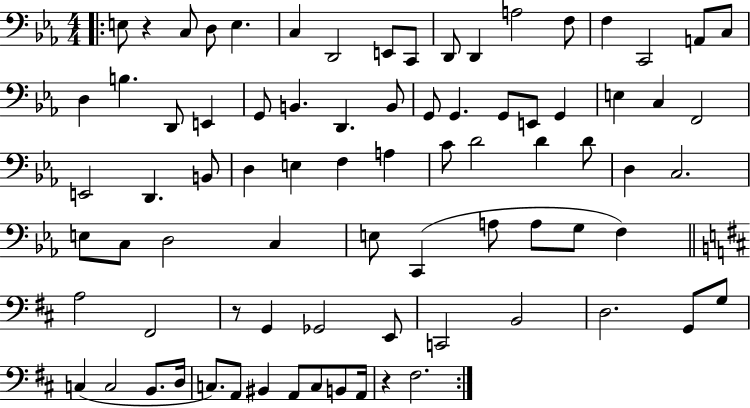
{
  \clef bass
  \numericTimeSignature
  \time 4/4
  \key ees \major
  \repeat volta 2 { \bar ".|:" e8 r4 c8 d8 e4. | c4 d,2 e,8 c,8 | d,8 d,4 a2 f8 | f4 c,2 a,8 c8 | \break d4 b4. d,8 e,4 | g,8 b,4. d,4. b,8 | g,8 g,4. g,8 e,8 g,4 | e4 c4 f,2 | \break e,2 d,4. b,8 | d4 e4 f4 a4 | c'8 d'2 d'4 d'8 | d4 c2. | \break e8 c8 d2 c4 | e8 c,4( a8 a8 g8 f4) | \bar "||" \break \key d \major a2 fis,2 | r8 g,4 ges,2 e,8 | c,2 b,2 | d2. g,8 g8 | \break c4( c2 b,8. d16 | c8.) a,8 bis,4 a,8 c8 b,8 a,16 | r4 fis2. | }
}